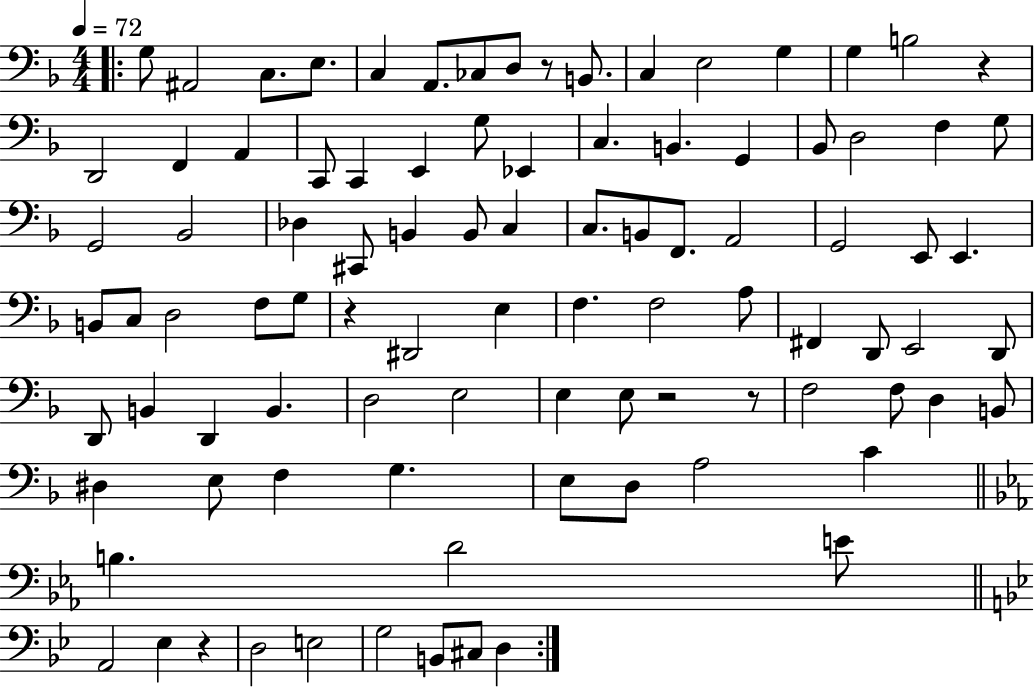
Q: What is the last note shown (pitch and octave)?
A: D3